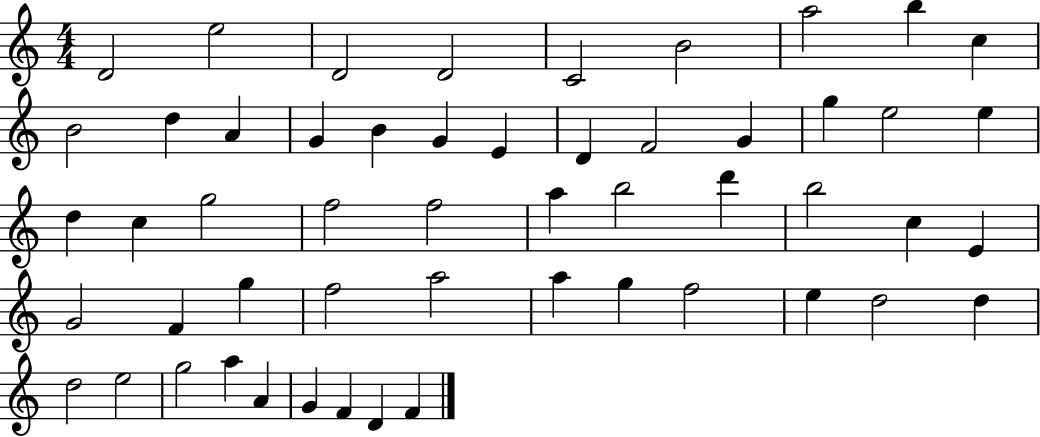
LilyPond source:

{
  \clef treble
  \numericTimeSignature
  \time 4/4
  \key c \major
  d'2 e''2 | d'2 d'2 | c'2 b'2 | a''2 b''4 c''4 | \break b'2 d''4 a'4 | g'4 b'4 g'4 e'4 | d'4 f'2 g'4 | g''4 e''2 e''4 | \break d''4 c''4 g''2 | f''2 f''2 | a''4 b''2 d'''4 | b''2 c''4 e'4 | \break g'2 f'4 g''4 | f''2 a''2 | a''4 g''4 f''2 | e''4 d''2 d''4 | \break d''2 e''2 | g''2 a''4 a'4 | g'4 f'4 d'4 f'4 | \bar "|."
}